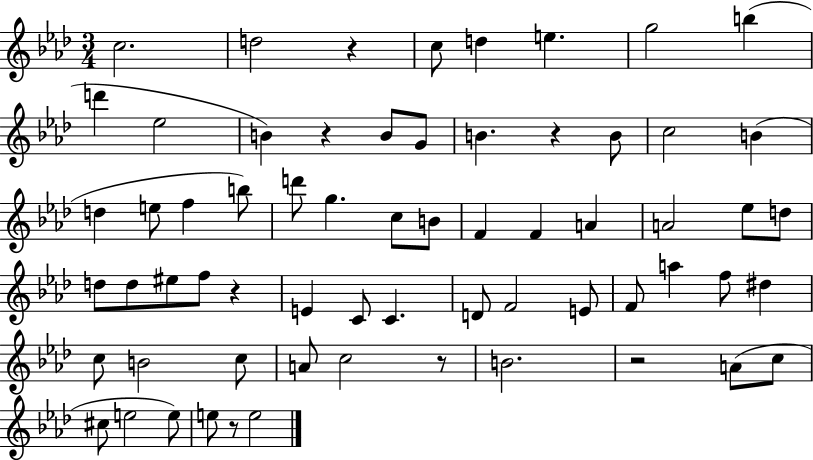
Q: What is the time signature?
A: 3/4